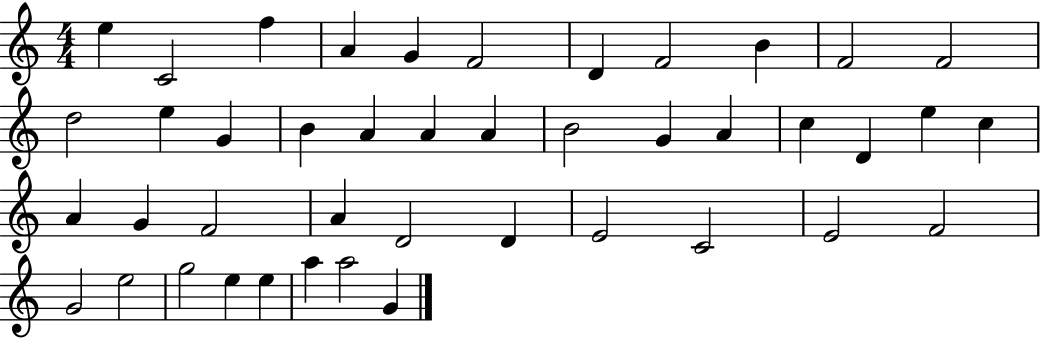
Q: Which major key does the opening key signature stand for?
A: C major